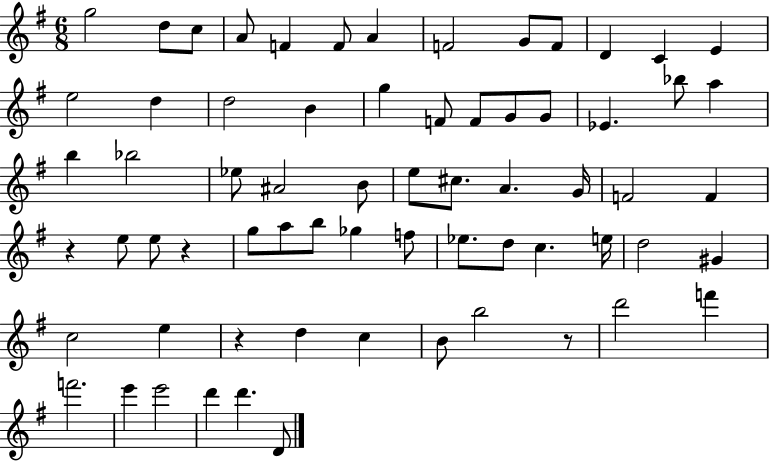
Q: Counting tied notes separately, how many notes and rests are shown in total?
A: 67